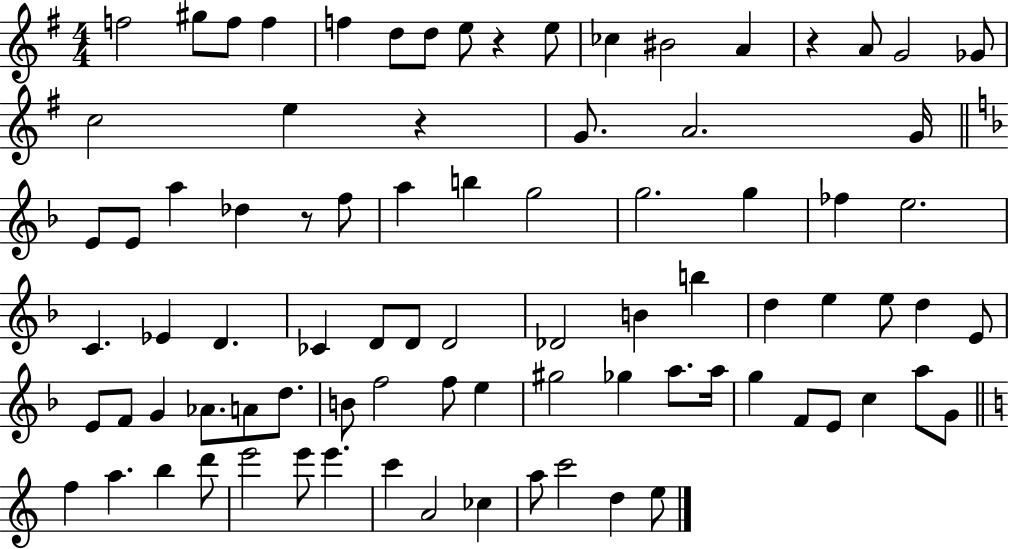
X:1
T:
M:4/4
L:1/8
K:G
=f4 ^g =f =f2 | =f2 d d e z2 e | _c2 ^B4 A2 | z2 A G4 _G |
c4 e2 z2 | G3/2 A6 G/2 ||
K:F
E E a2 _d2 z f | a2 =b2 g4 | g6 g2 | _f2 e6 |
C3 _E2 D3 | _C2 D D D4 | _D4 =B2 =b2 | d2 e2 e d2 E |
E F G2 _A3/2 =A d3/2 | =B f4 f e2 | ^g4 _g2 a3/2 a/2 | g2 F E c2 a G ||
K:Am
f2 a3 b2 d' | e'4 e' e'3 | c'2 A4 _c2 | a c'4 d2 e |]